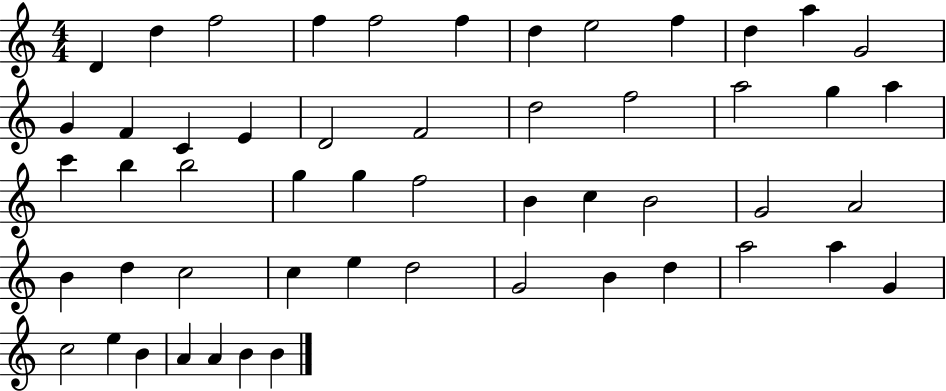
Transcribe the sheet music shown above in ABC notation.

X:1
T:
M:4/4
L:1/8
K:C
D2 d2 f4 | f2 f4 f2 | d2 e4 f2 | d2 a2 G4 |
G2 F2 C2 E2 | D4 F4 | d4 f4 | a4 g2 a2 |
c'2 b2 b4 | g2 g2 f4 | B2 c2 B4 | G4 A4 |
B2 d2 c4 | c2 e2 d4 | G4 B2 d2 | a4 a2 G2 |
c4 e2 B2 | A2 A2 B2 B2 |]